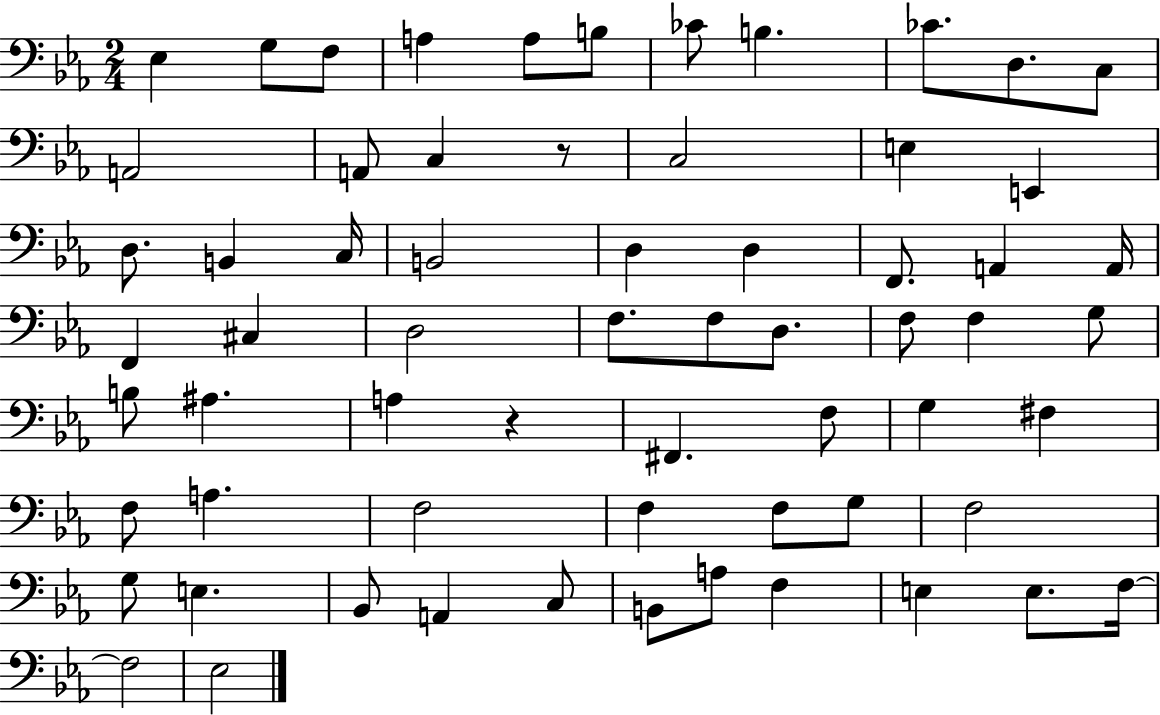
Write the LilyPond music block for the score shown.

{
  \clef bass
  \numericTimeSignature
  \time 2/4
  \key ees \major
  ees4 g8 f8 | a4 a8 b8 | ces'8 b4. | ces'8. d8. c8 | \break a,2 | a,8 c4 r8 | c2 | e4 e,4 | \break d8. b,4 c16 | b,2 | d4 d4 | f,8. a,4 a,16 | \break f,4 cis4 | d2 | f8. f8 d8. | f8 f4 g8 | \break b8 ais4. | a4 r4 | fis,4. f8 | g4 fis4 | \break f8 a4. | f2 | f4 f8 g8 | f2 | \break g8 e4. | bes,8 a,4 c8 | b,8 a8 f4 | e4 e8. f16~ | \break f2 | ees2 | \bar "|."
}